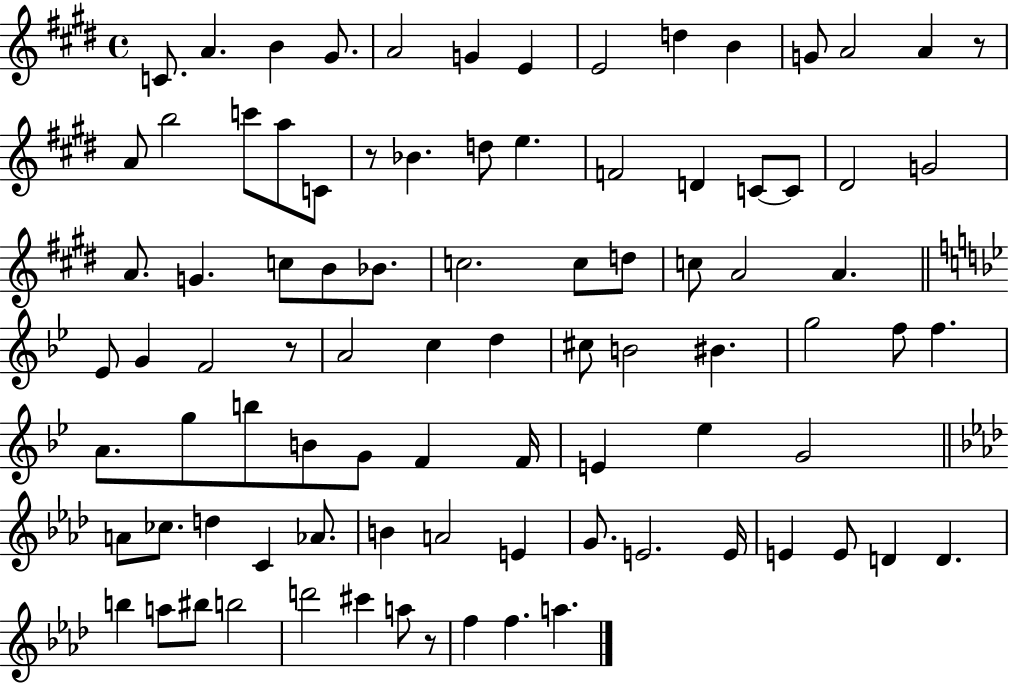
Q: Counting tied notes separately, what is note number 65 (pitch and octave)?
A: Ab4